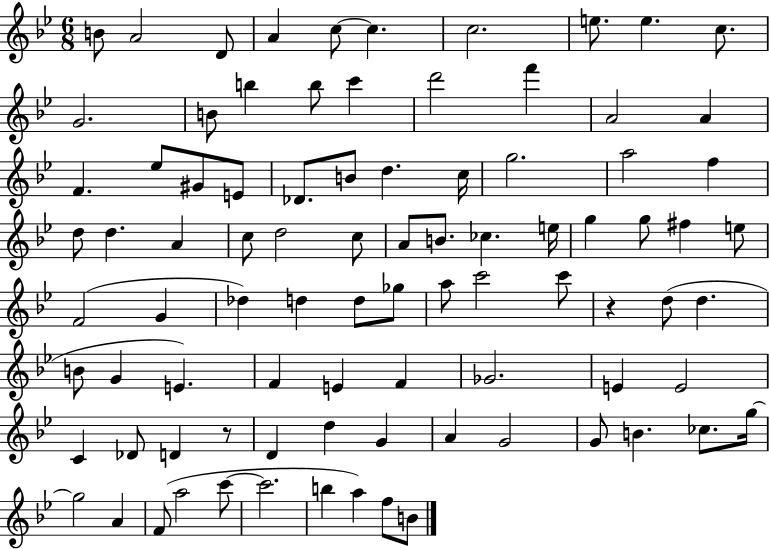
X:1
T:
M:6/8
L:1/8
K:Bb
=B A4 D | A2 c- c3 | c6 | =e3/2 =e3 c3/2 |
G6 | =B =b2 =b c'2 | d'4 f'2 | A4 A2 |
F3 e ^G =E | _D3/2 =B =d3 c/2 | g6 | a4 f2 |
d d3 A2 | c d4 c | A =B3/2 _c3 =e/2 | g2 g ^f2 =e |
(F4 G2 | _d2) =d2 =d _g | a c'4 c' | z2 (d d3 |
=B G2 =E3) | F2 =E2 F2 | _G6 | =E2 =E4 |
C2 _D =D2 z | D2 d2 G2 | A2 G4 | G =B3 _c3/2 g/2- |
g4 A2 | (F a4 c'- | c'6 | =b2 a2) f =B |]